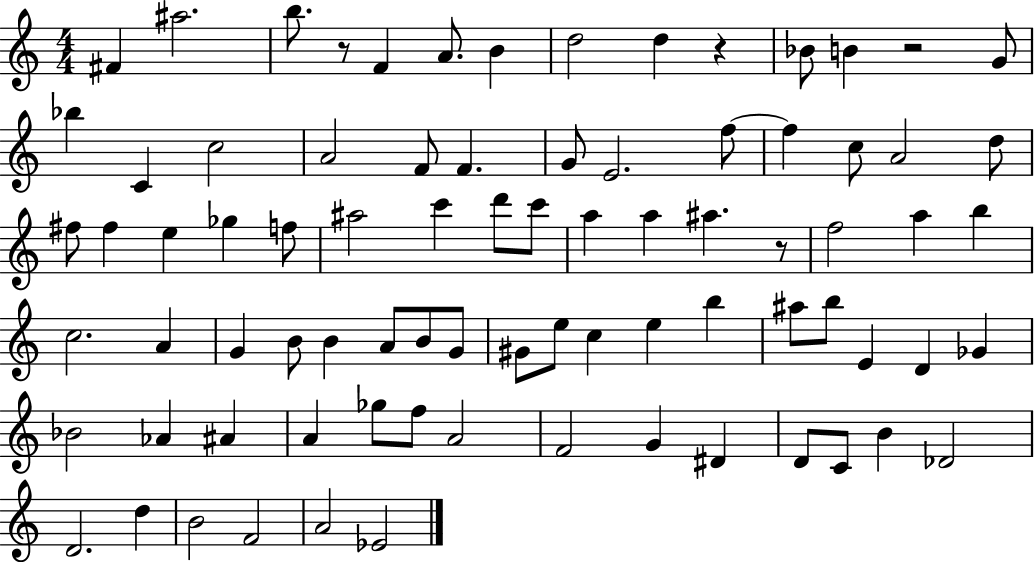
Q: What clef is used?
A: treble